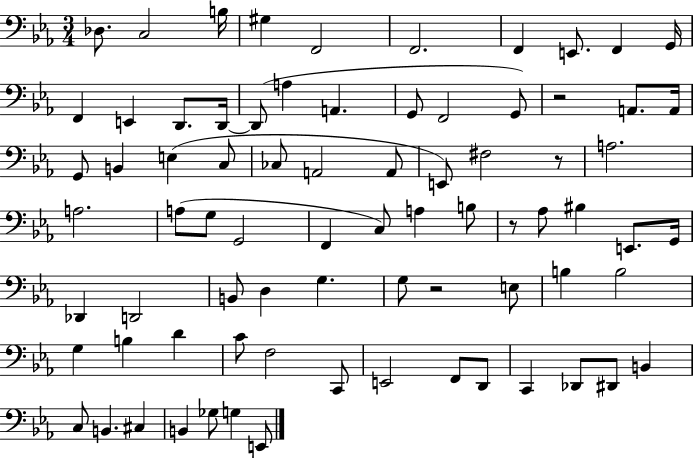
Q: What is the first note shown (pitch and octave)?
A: Db3